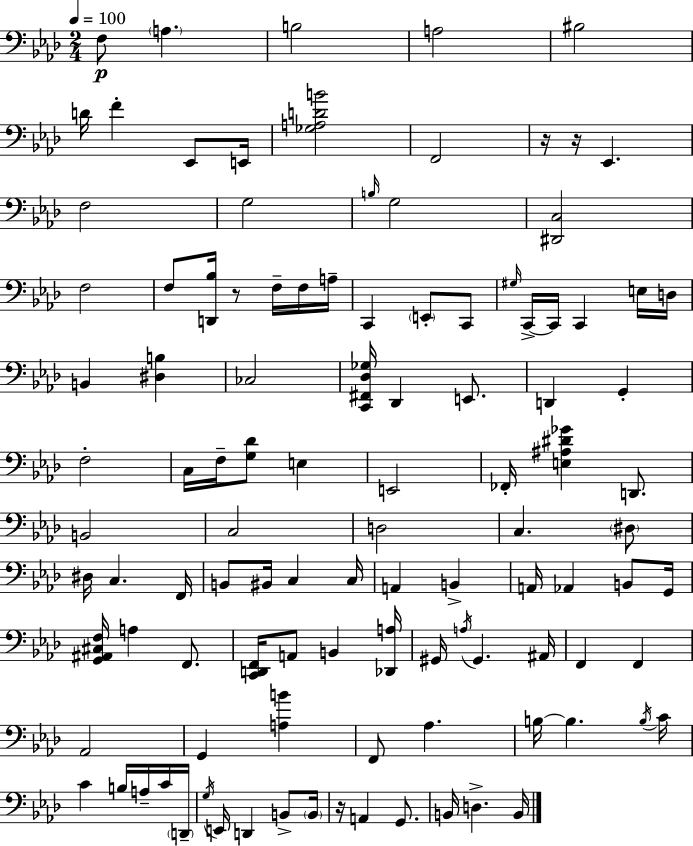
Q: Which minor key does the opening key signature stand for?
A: F minor